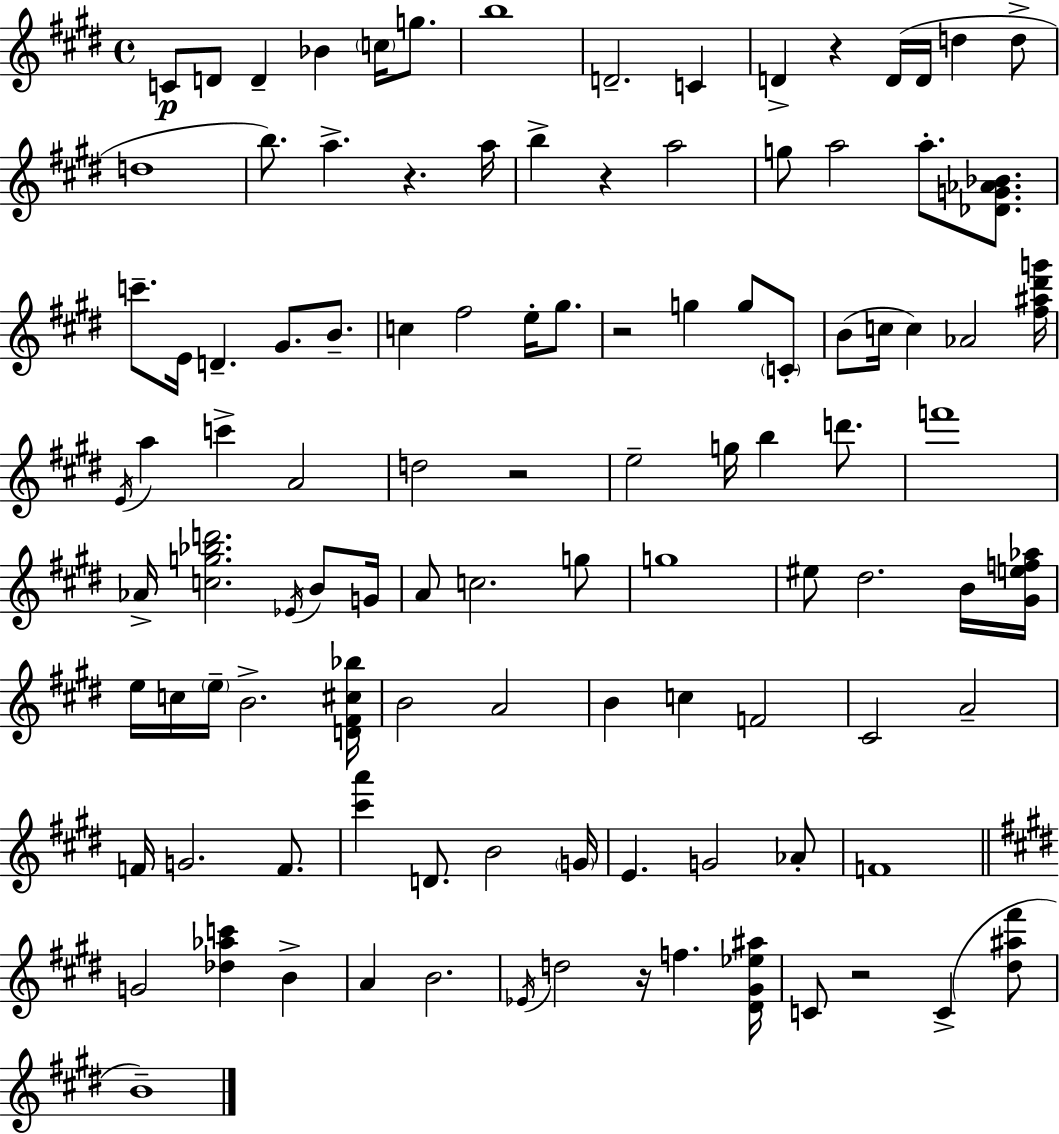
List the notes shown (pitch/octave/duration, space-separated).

C4/e D4/e D4/q Bb4/q C5/s G5/e. B5/w D4/h. C4/q D4/q R/q D4/s D4/s D5/q D5/e D5/w B5/e. A5/q. R/q. A5/s B5/q R/q A5/h G5/e A5/h A5/e. [Db4,G4,Ab4,Bb4]/e. C6/e. E4/s D4/q. G#4/e. B4/e. C5/q F#5/h E5/s G#5/e. R/h G5/q G5/e C4/e B4/e C5/s C5/q Ab4/h [F#5,A#5,D#6,G6]/s {E4/s} A5/q C6/q A4/h D5/h R/h E5/h G5/s B5/q D6/e. F6/w Ab4/s [C5,G5,Bb5,D6]/h. {Eb4/s} B4/e G4/s A4/e C5/h. G5/e G5/w E#5/e D#5/h. B4/s [G#4,E5,F5,Ab5]/s E5/s C5/s E5/s B4/h. [D4,F#4,C#5,Bb5]/s B4/h A4/h B4/q C5/q F4/h C#4/h A4/h F4/s G4/h. F4/e. [C#6,A6]/q D4/e. B4/h G4/s E4/q. G4/h Ab4/e F4/w G4/h [Db5,Ab5,C6]/q B4/q A4/q B4/h. {Eb4/s} D5/h R/s F5/q. [D#4,G#4,Eb5,A#5]/s C4/e R/h C4/q [D#5,A#5,F#6]/e B4/w